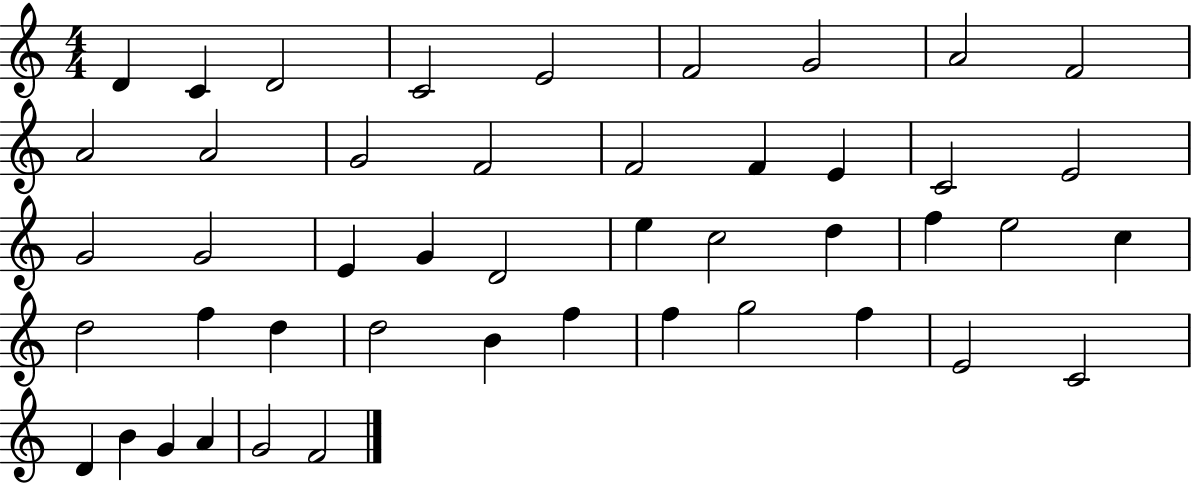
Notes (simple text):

D4/q C4/q D4/h C4/h E4/h F4/h G4/h A4/h F4/h A4/h A4/h G4/h F4/h F4/h F4/q E4/q C4/h E4/h G4/h G4/h E4/q G4/q D4/h E5/q C5/h D5/q F5/q E5/h C5/q D5/h F5/q D5/q D5/h B4/q F5/q F5/q G5/h F5/q E4/h C4/h D4/q B4/q G4/q A4/q G4/h F4/h